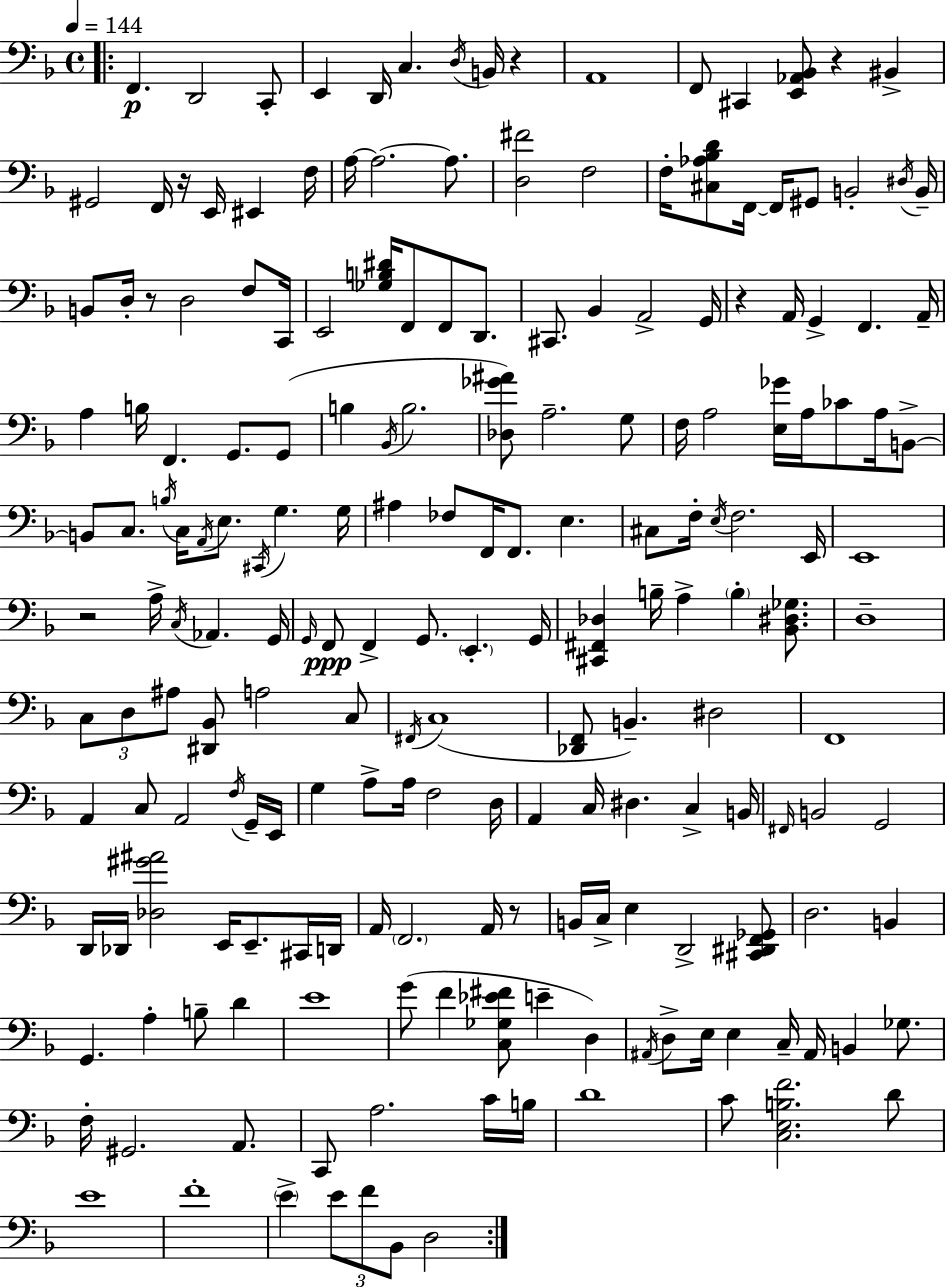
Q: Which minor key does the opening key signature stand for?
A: D minor